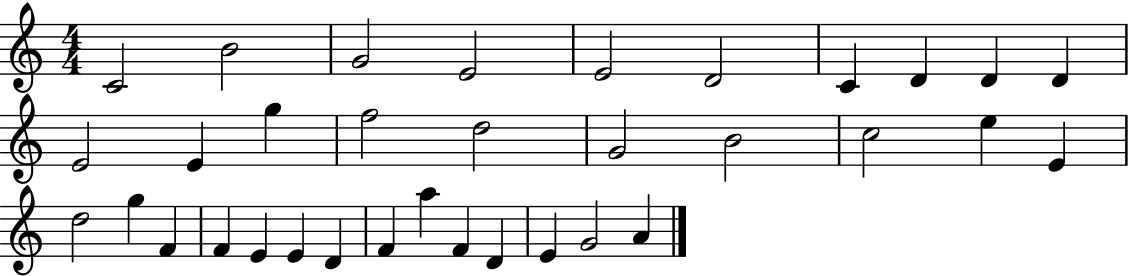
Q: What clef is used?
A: treble